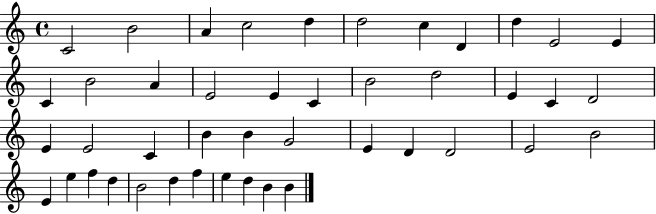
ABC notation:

X:1
T:
M:C
L:1/8
K:C
C4 B4 | A2 c4 d2 | d4 c2 D2 | d2 E4 E2 |
C2 B4 A2 | E4 E2 C2 | B4 d4 | E2 C2 D4 |
E2 E4 C2 | B2 B2 G4 | E2 D2 D4 | E4 B4 |
E2 e2 f2 d2 | B4 d2 f2 | e2 d2 B2 B2 |]